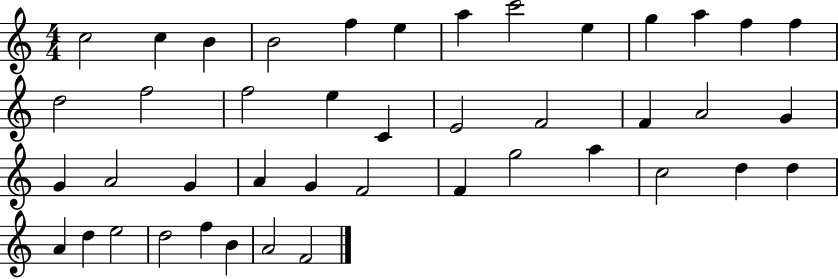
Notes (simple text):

C5/h C5/q B4/q B4/h F5/q E5/q A5/q C6/h E5/q G5/q A5/q F5/q F5/q D5/h F5/h F5/h E5/q C4/q E4/h F4/h F4/q A4/h G4/q G4/q A4/h G4/q A4/q G4/q F4/h F4/q G5/h A5/q C5/h D5/q D5/q A4/q D5/q E5/h D5/h F5/q B4/q A4/h F4/h